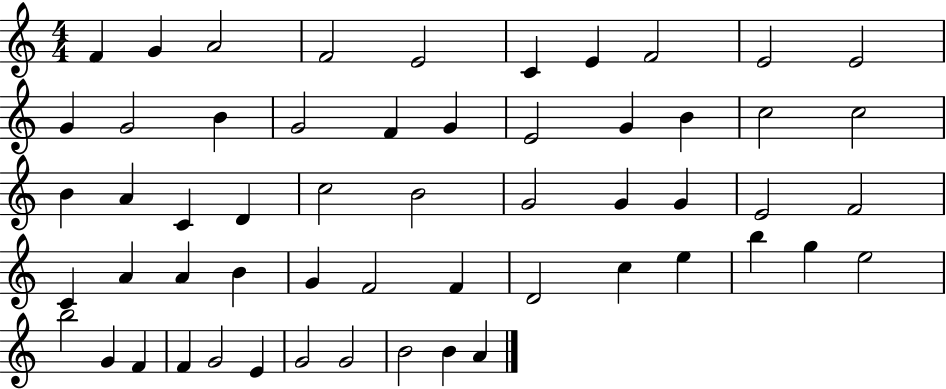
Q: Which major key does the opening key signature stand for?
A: C major